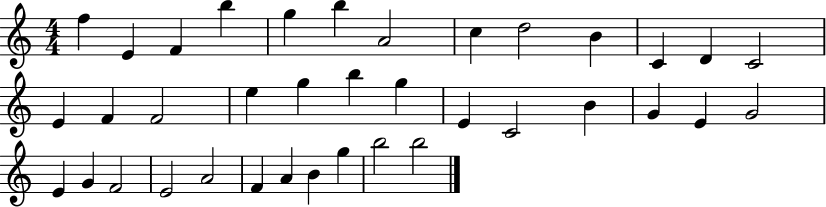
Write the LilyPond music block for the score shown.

{
  \clef treble
  \numericTimeSignature
  \time 4/4
  \key c \major
  f''4 e'4 f'4 b''4 | g''4 b''4 a'2 | c''4 d''2 b'4 | c'4 d'4 c'2 | \break e'4 f'4 f'2 | e''4 g''4 b''4 g''4 | e'4 c'2 b'4 | g'4 e'4 g'2 | \break e'4 g'4 f'2 | e'2 a'2 | f'4 a'4 b'4 g''4 | b''2 b''2 | \break \bar "|."
}